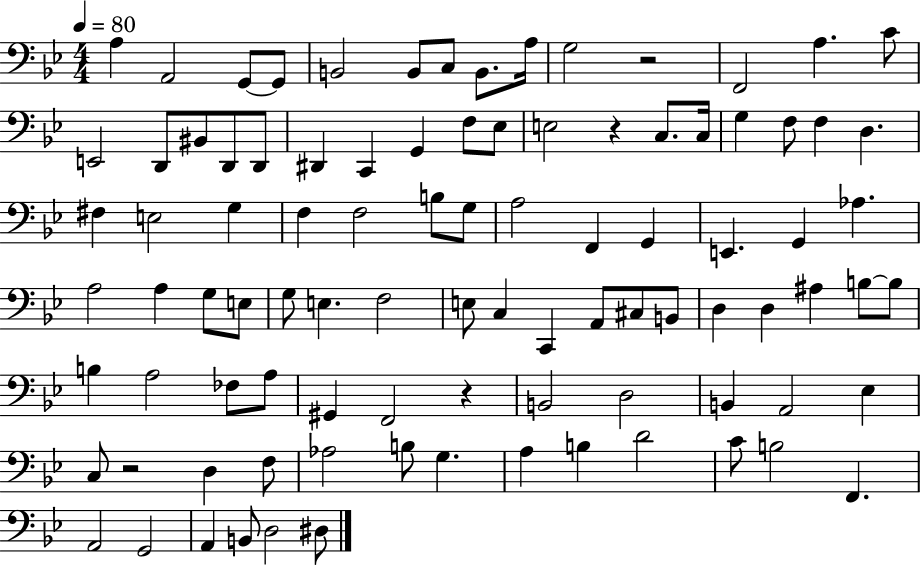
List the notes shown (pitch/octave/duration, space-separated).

A3/q A2/h G2/e G2/e B2/h B2/e C3/e B2/e. A3/s G3/h R/h F2/h A3/q. C4/e E2/h D2/e B#2/e D2/e D2/e D#2/q C2/q G2/q F3/e Eb3/e E3/h R/q C3/e. C3/s G3/q F3/e F3/q D3/q. F#3/q E3/h G3/q F3/q F3/h B3/e G3/e A3/h F2/q G2/q E2/q. G2/q Ab3/q. A3/h A3/q G3/e E3/e G3/e E3/q. F3/h E3/e C3/q C2/q A2/e C#3/e B2/e D3/q D3/q A#3/q B3/e B3/e B3/q A3/h Fb3/e A3/e G#2/q F2/h R/q B2/h D3/h B2/q A2/h Eb3/q C3/e R/h D3/q F3/e Ab3/h B3/e G3/q. A3/q B3/q D4/h C4/e B3/h F2/q. A2/h G2/h A2/q B2/e D3/h D#3/e